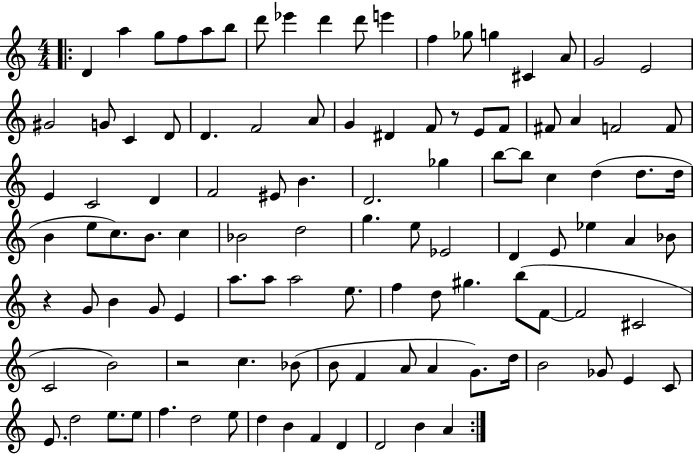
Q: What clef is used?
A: treble